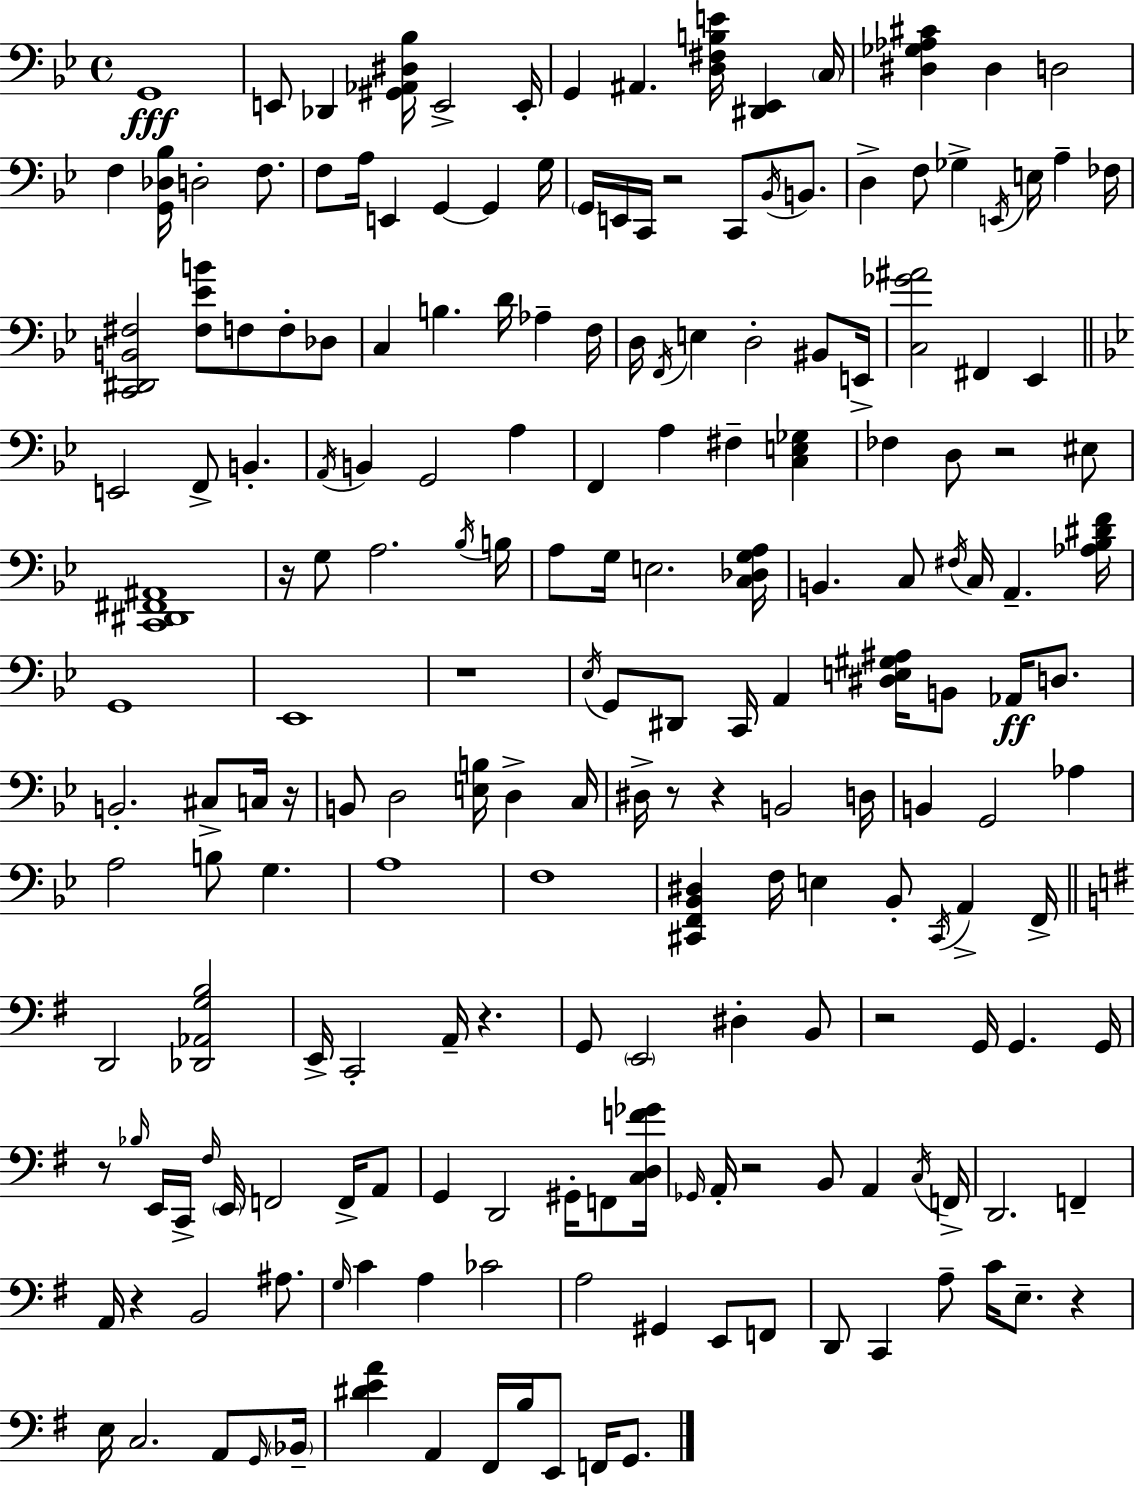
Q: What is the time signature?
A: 4/4